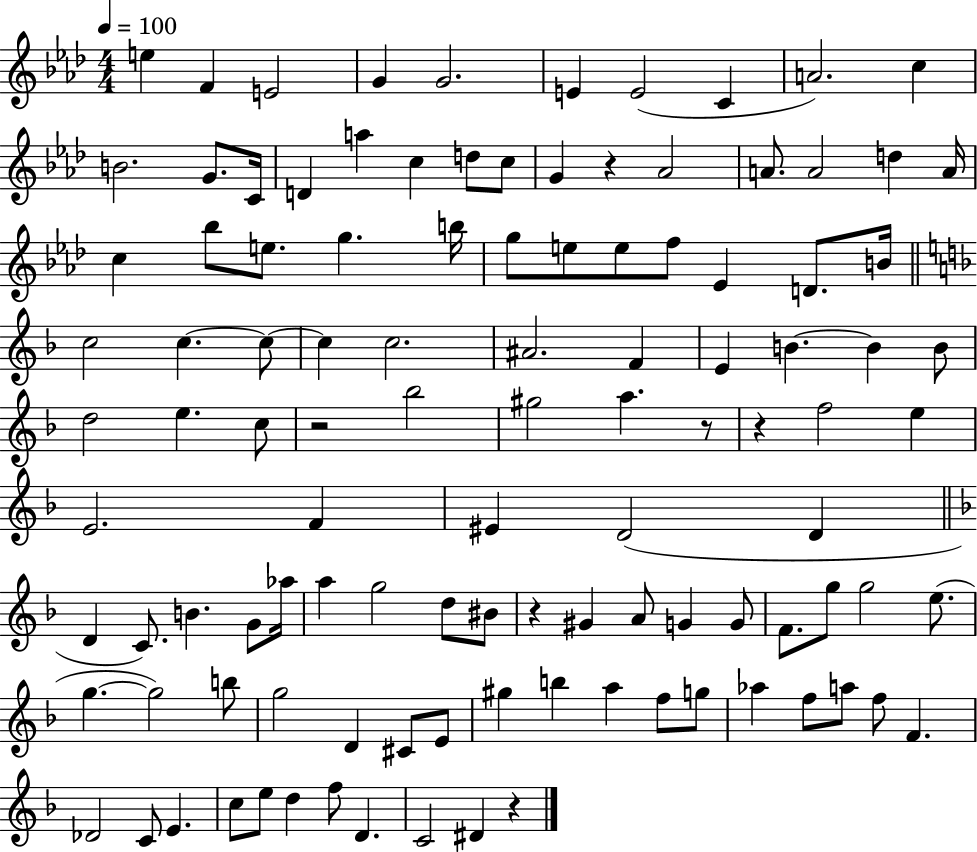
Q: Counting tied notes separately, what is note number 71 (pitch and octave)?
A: A4